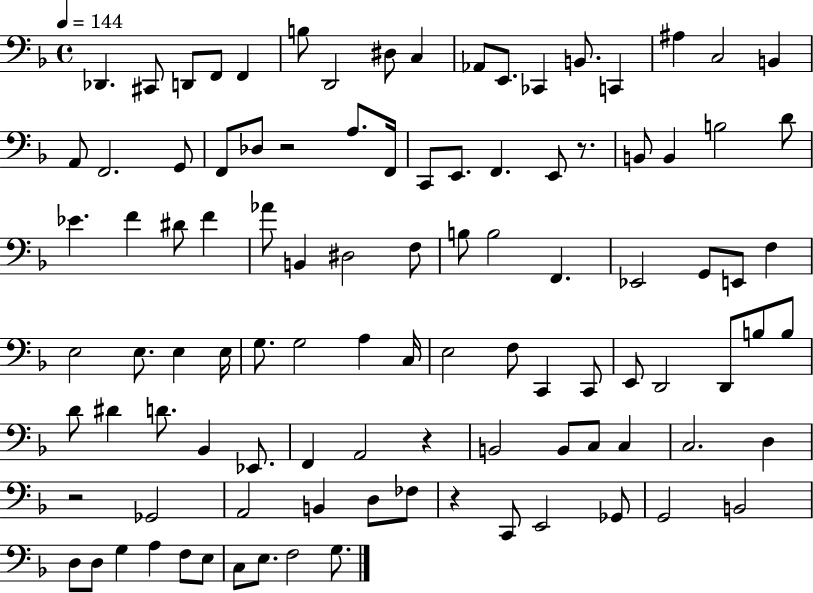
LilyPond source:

{
  \clef bass
  \time 4/4
  \defaultTimeSignature
  \key f \major
  \tempo 4 = 144
  des,4. cis,8 d,8 f,8 f,4 | b8 d,2 dis8 c4 | aes,8 e,8. ces,4 b,8. c,4 | ais4 c2 b,4 | \break a,8 f,2. g,8 | f,8 des8 r2 a8. f,16 | c,8 e,8. f,4. e,8 r8. | b,8 b,4 b2 d'8 | \break ees'4. f'4 dis'8 f'4 | aes'8 b,4 dis2 f8 | b8 b2 f,4. | ees,2 g,8 e,8 f4 | \break e2 e8. e4 e16 | g8. g2 a4 c16 | e2 f8 c,4 c,8 | e,8 d,2 d,8 b8 b8 | \break d'8 dis'4 d'8. bes,4 ees,8. | f,4 a,2 r4 | b,2 b,8 c8 c4 | c2. d4 | \break r2 ges,2 | a,2 b,4 d8 fes8 | r4 c,8 e,2 ges,8 | g,2 b,2 | \break d8 d8 g4 a4 f8 e8 | c8 e8. f2 g8. | \bar "|."
}